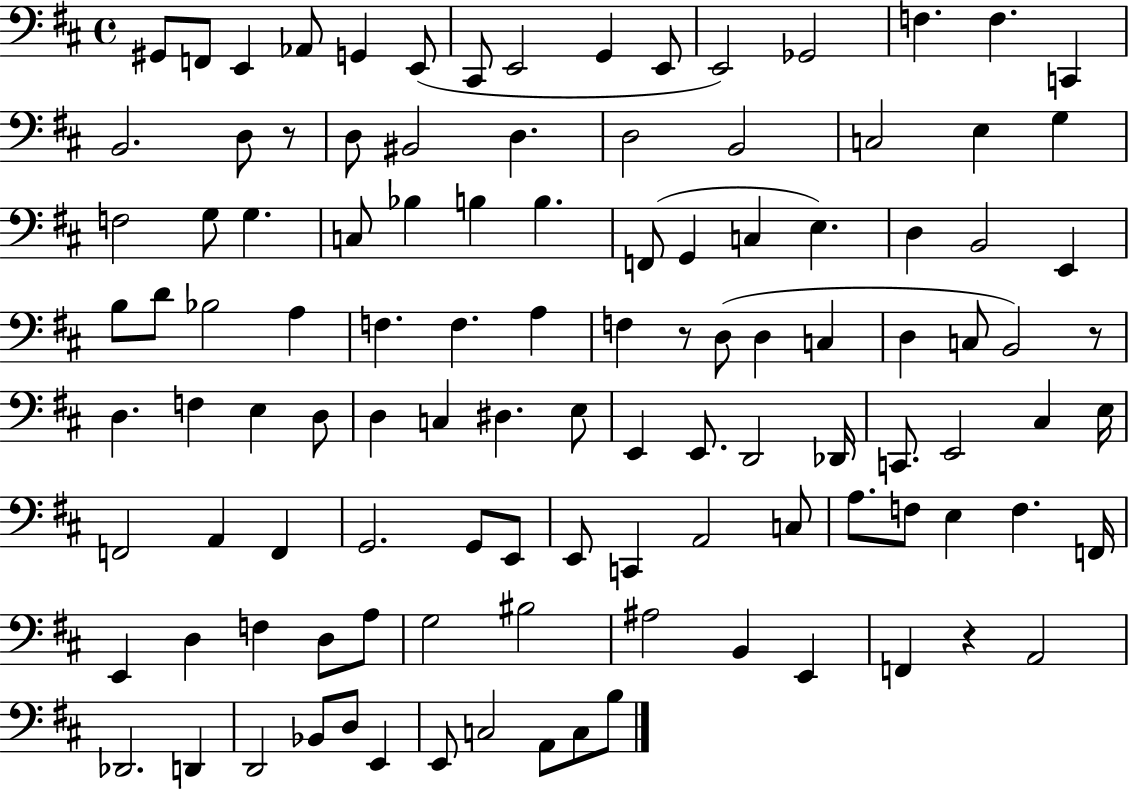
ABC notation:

X:1
T:
M:C
L:1/8
K:D clef=bass
^G,, =F,, E,,2 _A,, =G,,2 (E,, | C,, E,,4 G,,2 E,, | E,,4) _G,,4 | =F,3 =F,3 =C,,2 |
B,,6 D, z | D, ^B,,4 D,3 | D,4 B,,4 | =C,4 E,2 G,2 |
=F,4 G, G,3 | =C, _B,2 =B,2 =B,3 | (=F,, G,,2 =C,2 E,3) | D,2 B,,4 E,,2 |
B, D _B,4 A,2 | =F,3 =F,3 A,2 | =F,2 z (D, D,2 =C,2 | D,2 =C, B,,4) z |
D,3 =F,2 E,2 D, | D,2 =C,2 ^D,3 E, | E,,2 E,,3/2 D,,4 _D,,/2 | =C,,3/2 E,,4 ^C,2 E,/2 |
=F,,4 A,,2 =F,,2 | G,,6 G,, E,, | E,, =C,,2 A,,4 =C, | A,3/2 =F, E,2 =F,3 =F,,/2 |
E,,2 D,2 =F,2 D, A, | G,4 ^B,4 | ^A,4 B,,2 E,,2 | =F,,2 z2 A,,4 |
_D,,6 =D,,2 | D,,4 _B,, D, E,,2 | E,, =C,4 A,, =C, B, |]